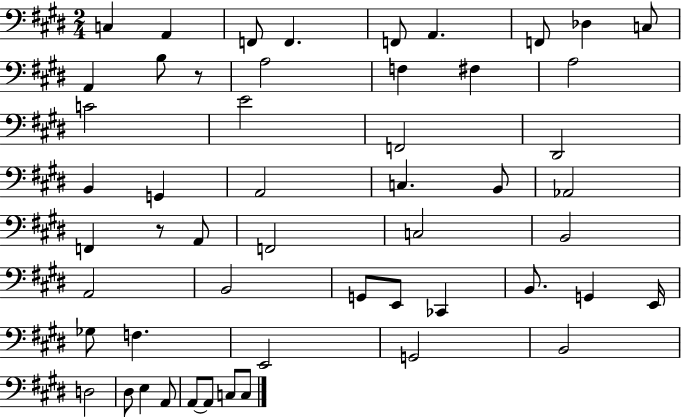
{
  \clef bass
  \numericTimeSignature
  \time 2/4
  \key e \major
  c4 a,4 | f,8 f,4. | f,8 a,4. | f,8 des4 c8 | \break a,4 b8 r8 | a2 | f4 fis4 | a2 | \break c'2 | e'2 | f,2 | dis,2 | \break b,4 g,4 | a,2 | c4. b,8 | aes,2 | \break f,4 r8 a,8 | f,2 | c2 | b,2 | \break a,2 | b,2 | g,8 e,8 ces,4 | b,8. g,4 e,16 | \break ges8 f4. | e,2 | g,2 | b,2 | \break d2 | dis8 e4 a,8 | a,8~ a,8 c8 c8 | \bar "|."
}